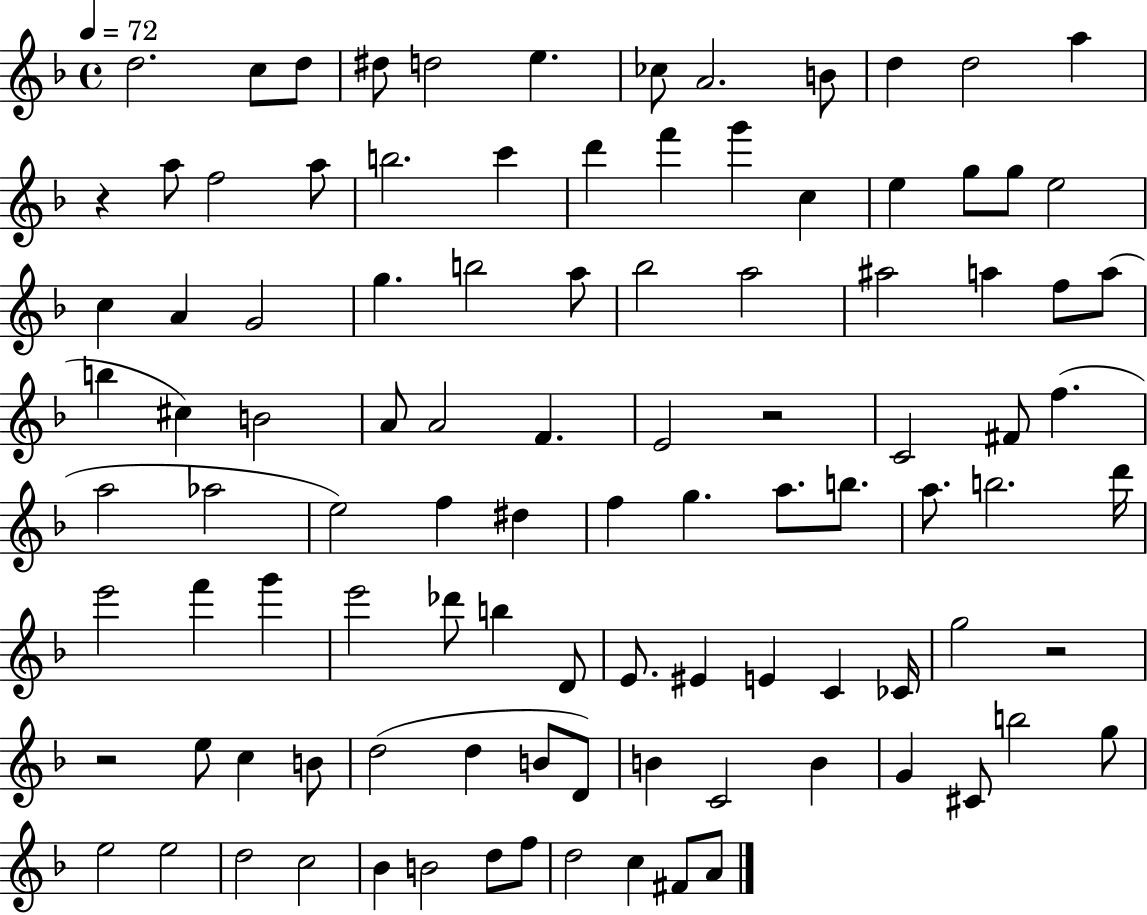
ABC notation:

X:1
T:
M:C
L:1/8
Q:1/4=72
K:F
d6 c d | ^d =d4 e3 | _c A6 =B | d2 d4 a2 |
z2 a f4 a | =b6 c'2 | d'2 f'2 g'2 c2 | e2 g g e4 |
c2 A2 G4 | g3 =b4 a | b4 a4 | ^a4 =a2 f (=a |
=b2 ^c2) =B4 | A A4 F3 | E4 z4 | C4 ^F (=f3 |
a4 _a4 | e4) f2 ^d2 | f2 g3 a3/2 =b3/2 | a3/2 =b6 d'/2 |
e'4 f'2 g'2 | e'4 _d' =b2 =D | E3/2 ^E2 =E2 C2 _C/2 | g4 z4 |
z4 e c2 =B | (d4 d2 =B D) | =B2 C4 =B2 | G2 ^C =b4 g |
e4 e4 | d4 c4 | B2 =B4 d f | d4 c2 ^F A |]